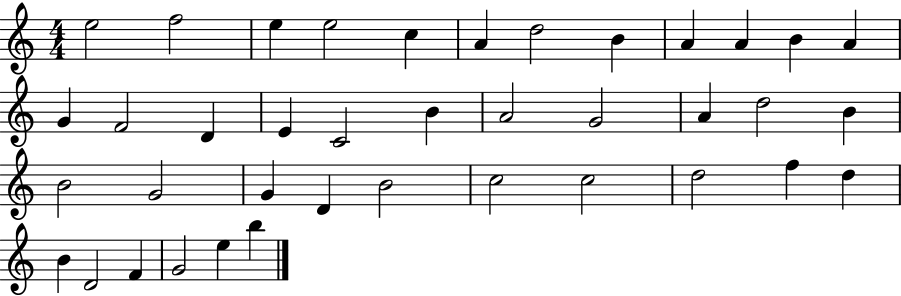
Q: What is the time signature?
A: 4/4